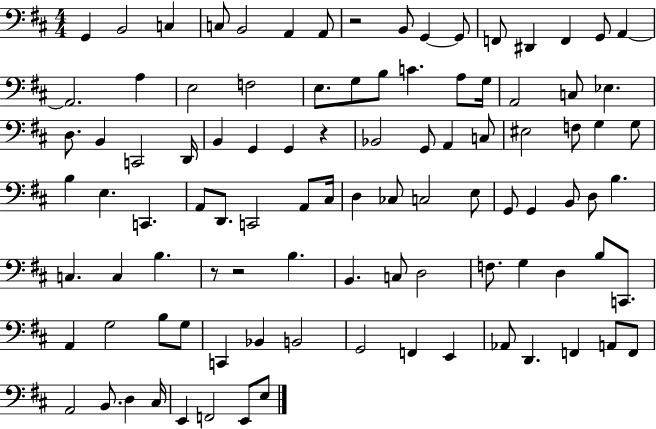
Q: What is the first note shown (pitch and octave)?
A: G2